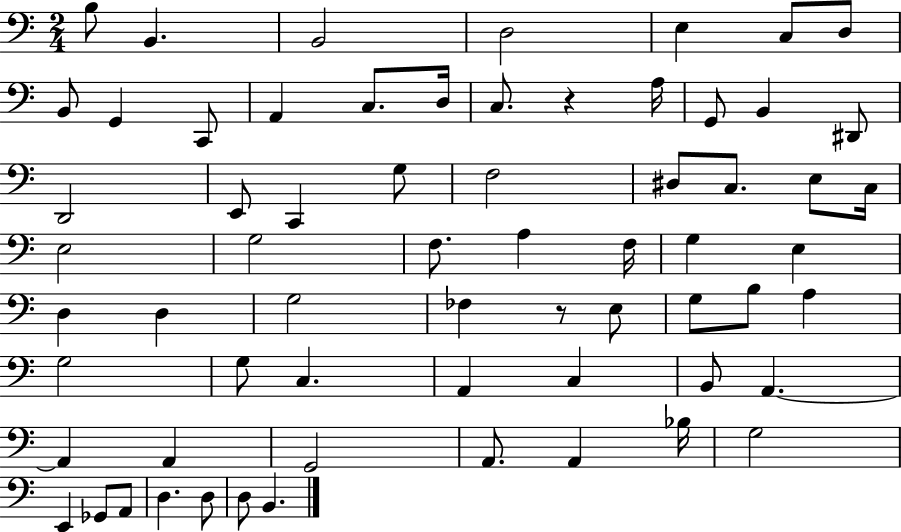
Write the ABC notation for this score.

X:1
T:
M:2/4
L:1/8
K:C clef=bass
B, B,,3 | B,,4 | D,4 | E,2 C, D, |
B,, G,,2 C,, | A,,2 C,3/2 D,/2 | C,3/2 z2 A,/2 | G,, B,,2 ^D,, |
D,,4 | E,, C,,2 G, | F,4 | ^D, C,3/2 E, C,/2 |
E,4 | G,4 | F,3/2 A,2 F,/2 | G,2 E,2 |
D,2 D,2 | G,4 | _F,2 z E, | G, B, A,2 |
G,4 | G, C,3 | A,,2 C,2 | B,, A,,3- |
A,,2 A,,2 | G,,4 | A,,3/2 A,,2 _B,/2 | G,4 |
E,,2 _G,, A,, | D,3 D, | D, B,,3 |]